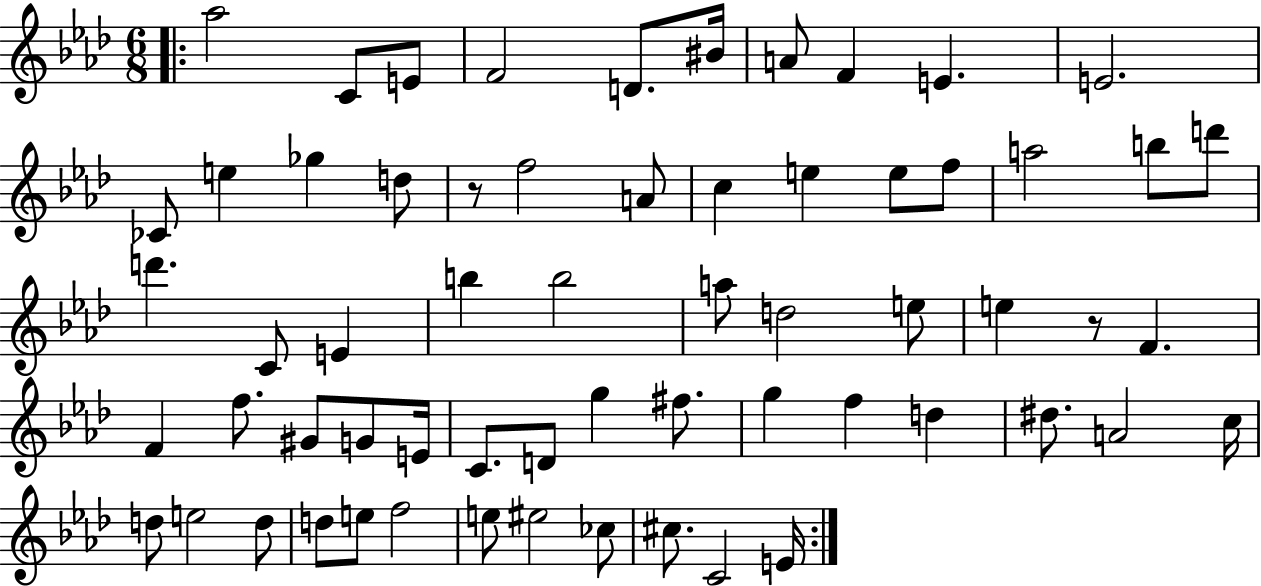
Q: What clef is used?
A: treble